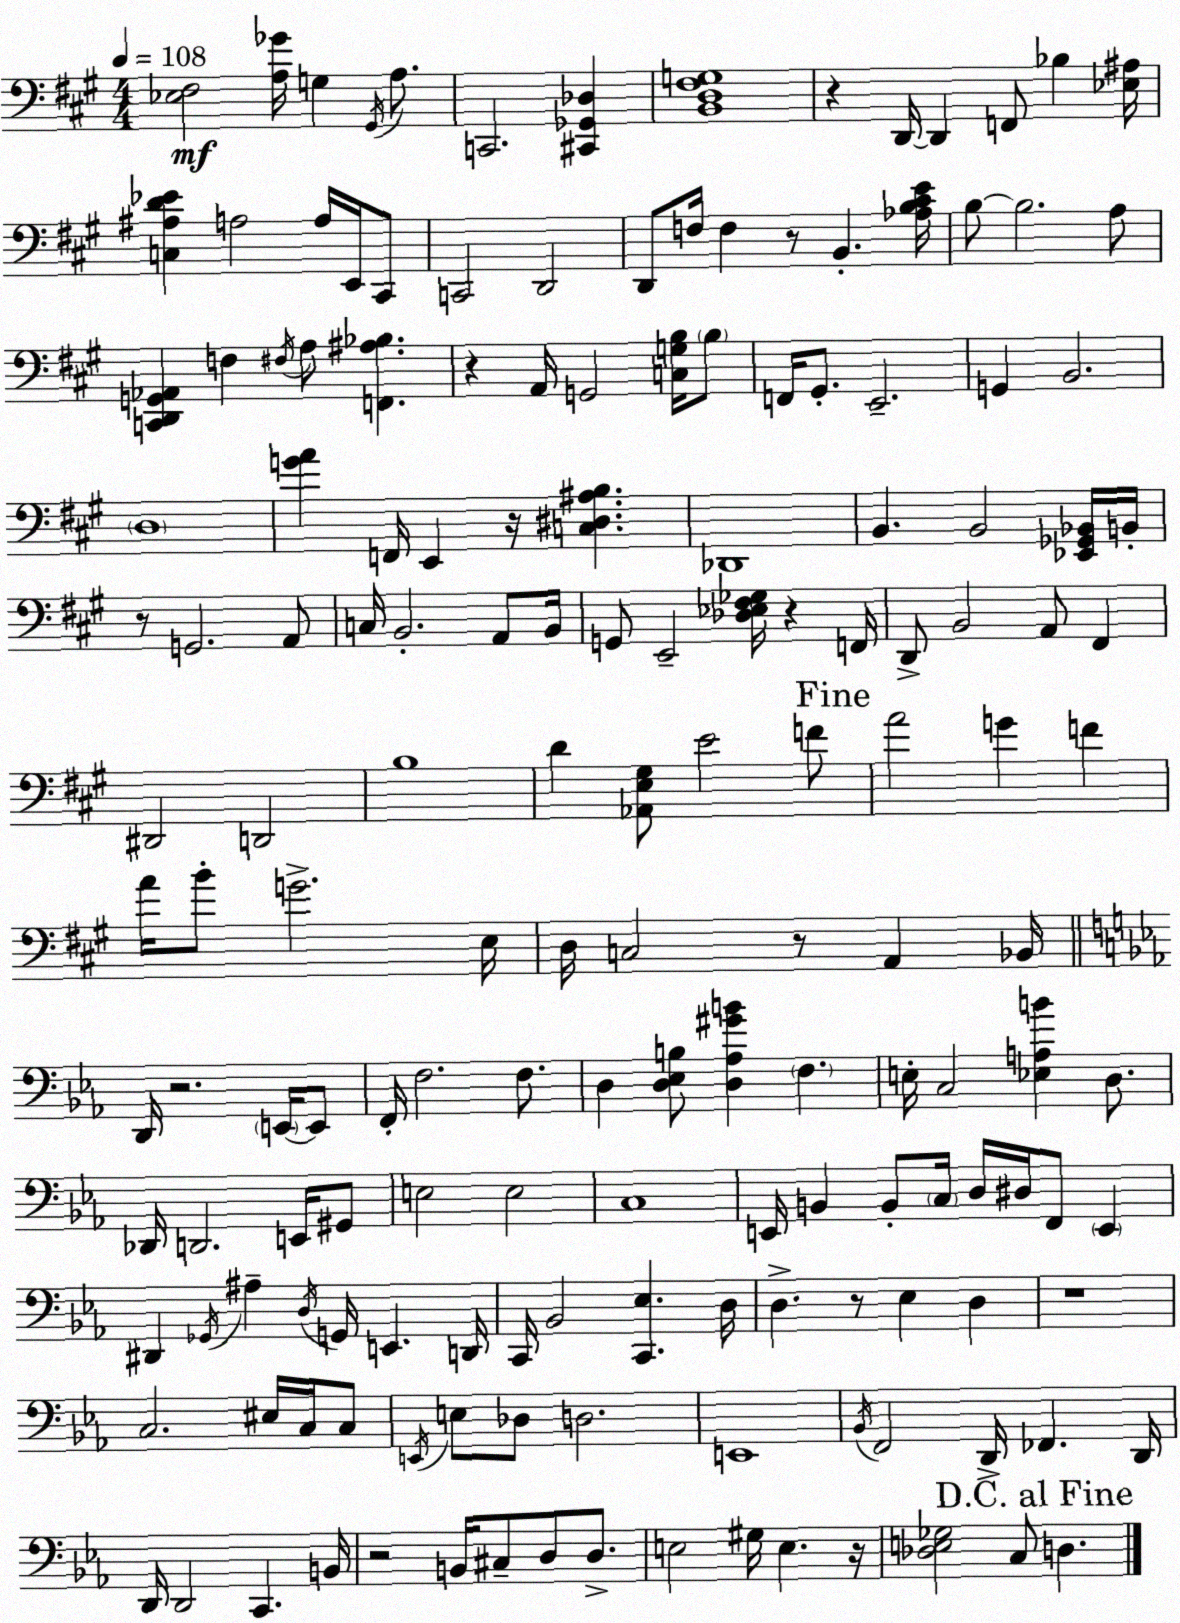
X:1
T:
M:4/4
L:1/8
Q:1/4=108
K:A clef=bass
!mf![_E,F,]4 [A,_G]/2 =G,2 {/^G,,/2} A,3/2 | =C,,6 [^C,,_G,,_D,]2 | [B,,D,F,=G,]8 | z2 D,,/2- D,,2 =F,, _B,2 [_E,^A,]/2 |
[=C,^A,D_E]2 =A,4 =A,/2 =E,,/2 ^C,, | =C,,4 D,,4 | D,, =F,/2 =F,2 z .B,,3 [_A,B,CE]/2 | B,- B,6 A, |
[=C,,D,,=G,,_A,,]2 =F,2 {/^F,/2} =A, [=F,,^A,_B,]3 | z2 A,,/2 =G,,4 [=C,=G,B,]/2 B, | =F,,/2 .G,,3/2 !tenuto!E,,6 | =G,,2 B,,6 |
D,8 | [=GA]2 =F,,/2 E,,2 z/2 [=C,^D,^A,B,]3 | _D,,8 | B,,3 B,,4 [_E,,_G,,_B,,]/2 .=B,,/2 |
z =G,,6 A,, | =C,/2 .B,,6 A,, B,,/2 | =G,, !tenuto!E,,4 [_D,_E,F,_G,]/2 z2 =F,,/2 | !accent!D,, B,,4 A,, F,,2 |
^D,,4 =D,,4 | B,8 | D2 [_A,,E,G,] E4 =F "^Fine"| A4 =G2 =F2 |
A/2 .B !accent!=G6 E,/2 | D,/2 =C,4 z A,,2 _B,,/2 ||
K:Cm clef=bass
D,,/2 z6 =E,,/2- =E,, | .F,,/2 F,6 F,3/2 | D,2 [D,E,=B,] [D,A,^G=B]2 F,3 | .=E,/2 C,4 [_E,=A,=B]2 D,3/2 |
_D,,/2 =D,,6 =E,,/2 ^G,, | =E,4 =E,4 | C,8 | =E,,/2 =B,,2 .=B,, C,/2 D,/2 ^D,/2 F,, =E,,2 |
^D,,2 {/_G,,/2} !tenuto!^A,2 {/=D,/2} =G,,/2 =E,,3 =D,,/2 | C,,/2 B,,4 [C,,E,]3 D,/2 | !accent!D,3 z E,2 D,2 | z8 |
C,6 ^E,/2 C,/2 C, | {/=E,,/2} =E, _D, =D,6 | =E,,8 | {/B,,/2} F,,4 !accent!D,,/2 _F,,3 D,,/2 |
D,,/2 D,,4 C,,3 =B,,/2 | z4 =B,,/2 !tenuto!^C, D, !accent!D,3/2 | =E,4 ^G,/2 =E,3 z/2 | [_D,=E,_G,]4 C, =D,3 "^D.C. al Fine"|]